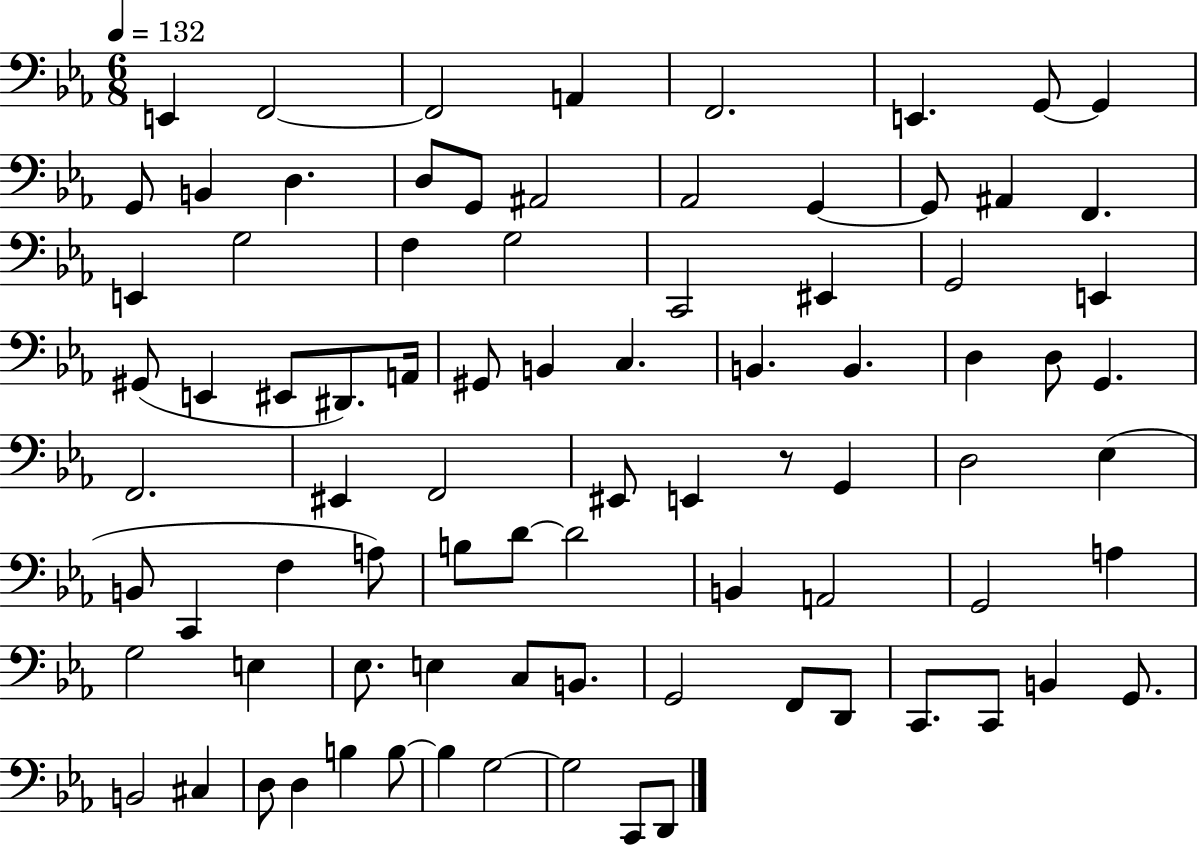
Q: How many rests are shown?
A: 1